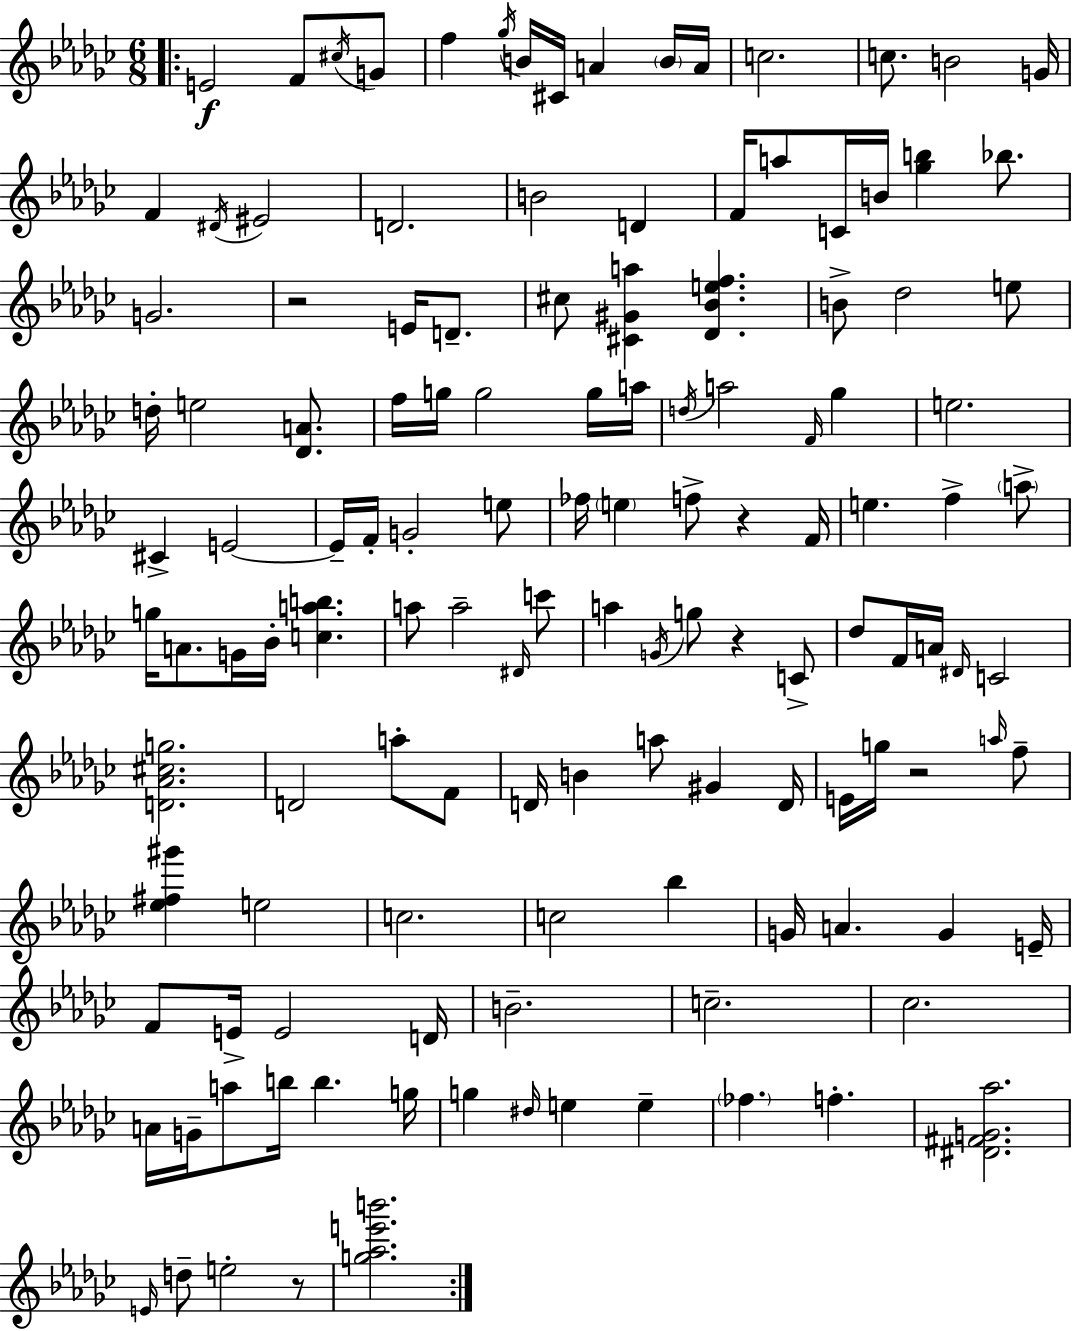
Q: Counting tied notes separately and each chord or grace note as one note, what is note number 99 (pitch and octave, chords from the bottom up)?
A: G4